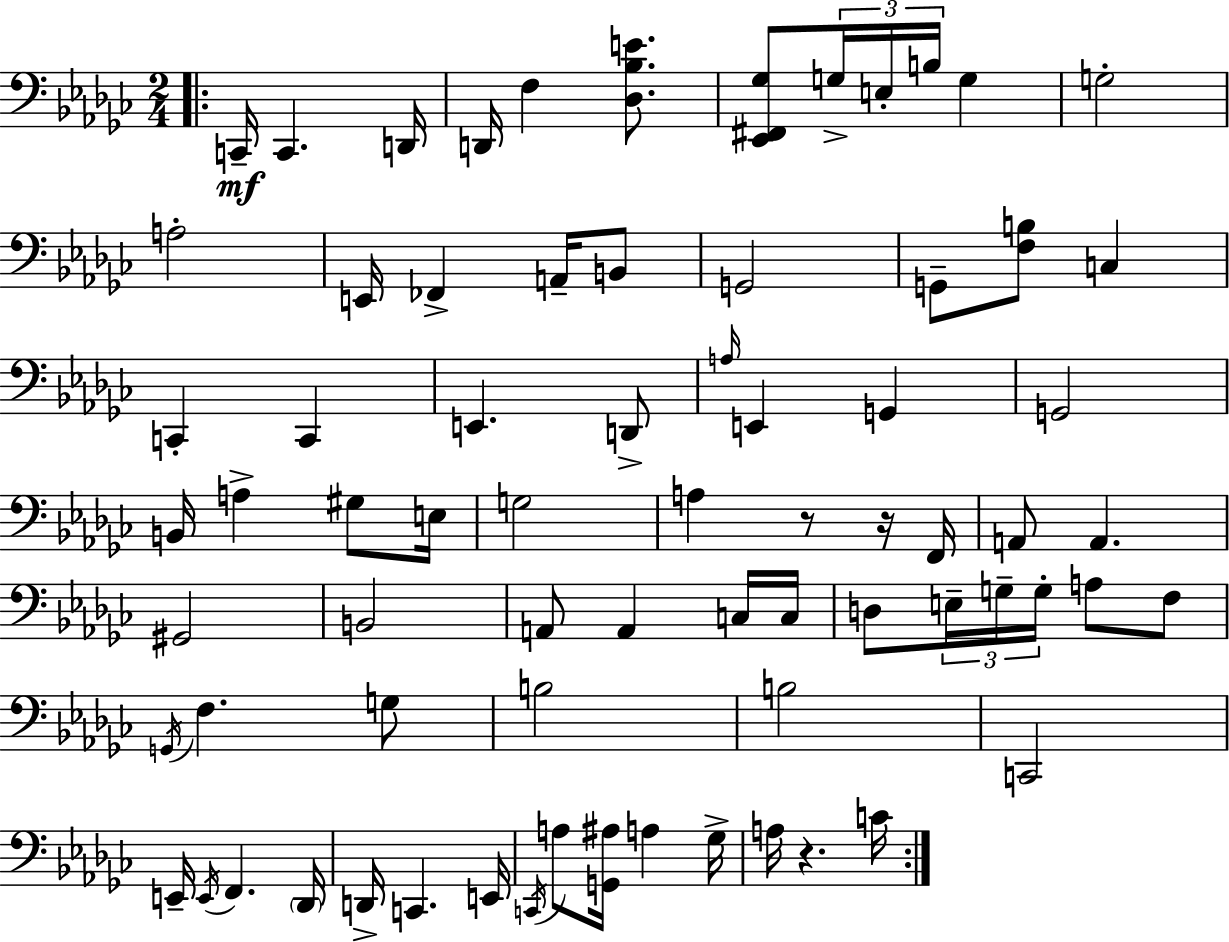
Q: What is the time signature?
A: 2/4